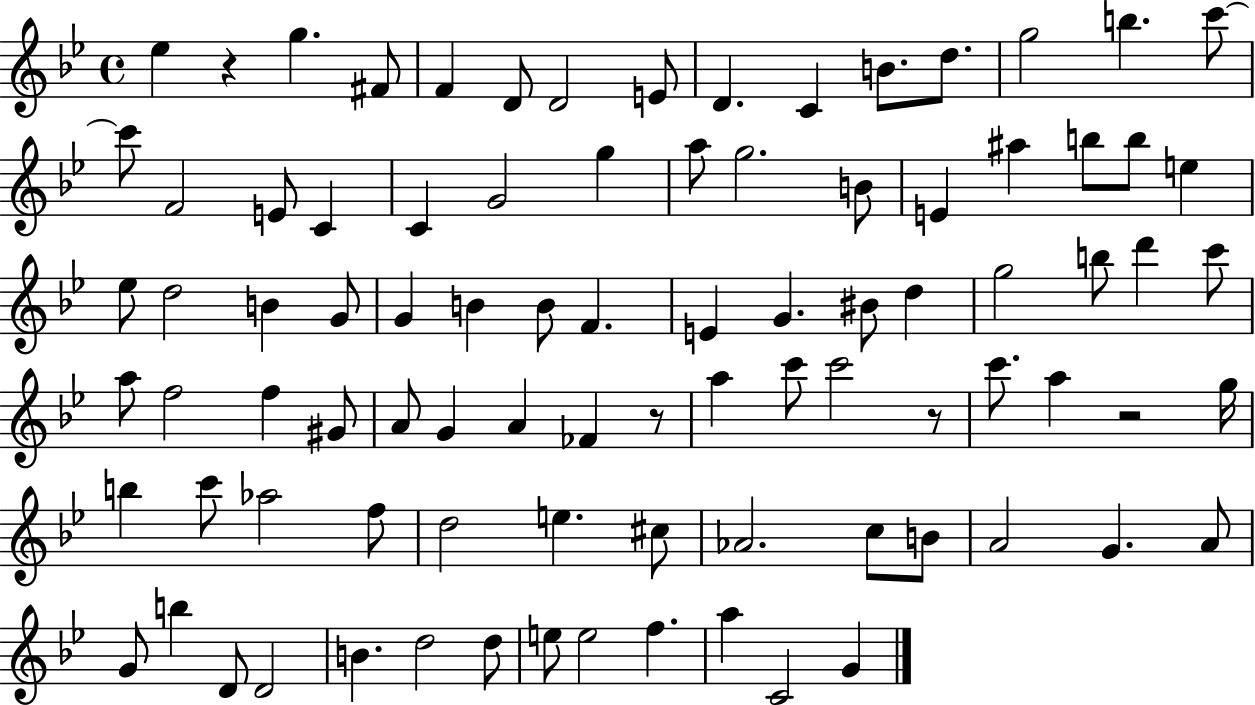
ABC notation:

X:1
T:
M:C
L:1/8
K:Bb
e2 z2 g3 ^F | F2 D D4 =E | D3 C2 =B3/2 d3/2 | g4 =b3 c'- |
c' F4 =E C2 | C2 G4 g2 | a g6 =B | =E2 ^a2 =b =b =e2 |
e d4 =B2 G | G2 =B2 =B F3 | =E2 G3 ^B d2 | g4 =b d'2 c' |
a f4 f2 ^G | A G2 A2 _F2 z | a2 c' c'4 z | c'3/2 a2 z4 g/2 |
=b2 c' _a4 f | d4 =e3 ^c | _A6 c =B | A4 G3 A |
G =b2 D D4 | =B3 d4 d | =e =e4 f3 | a2 C4 G2 |]